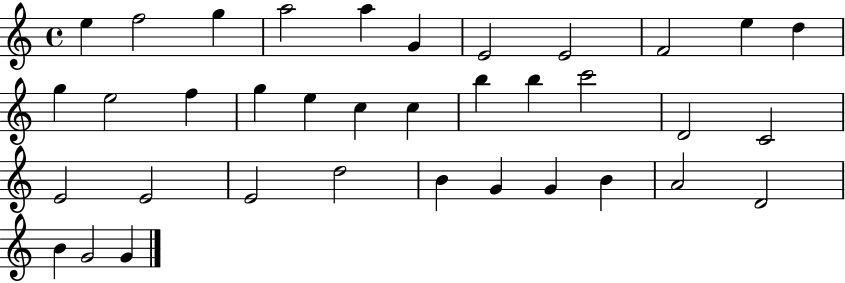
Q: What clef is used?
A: treble